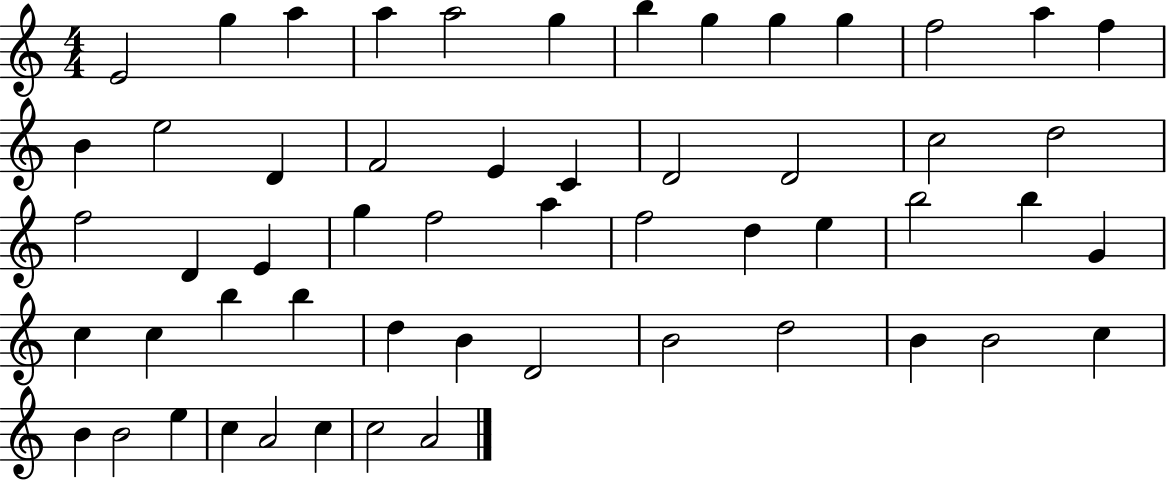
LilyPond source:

{
  \clef treble
  \numericTimeSignature
  \time 4/4
  \key c \major
  e'2 g''4 a''4 | a''4 a''2 g''4 | b''4 g''4 g''4 g''4 | f''2 a''4 f''4 | \break b'4 e''2 d'4 | f'2 e'4 c'4 | d'2 d'2 | c''2 d''2 | \break f''2 d'4 e'4 | g''4 f''2 a''4 | f''2 d''4 e''4 | b''2 b''4 g'4 | \break c''4 c''4 b''4 b''4 | d''4 b'4 d'2 | b'2 d''2 | b'4 b'2 c''4 | \break b'4 b'2 e''4 | c''4 a'2 c''4 | c''2 a'2 | \bar "|."
}